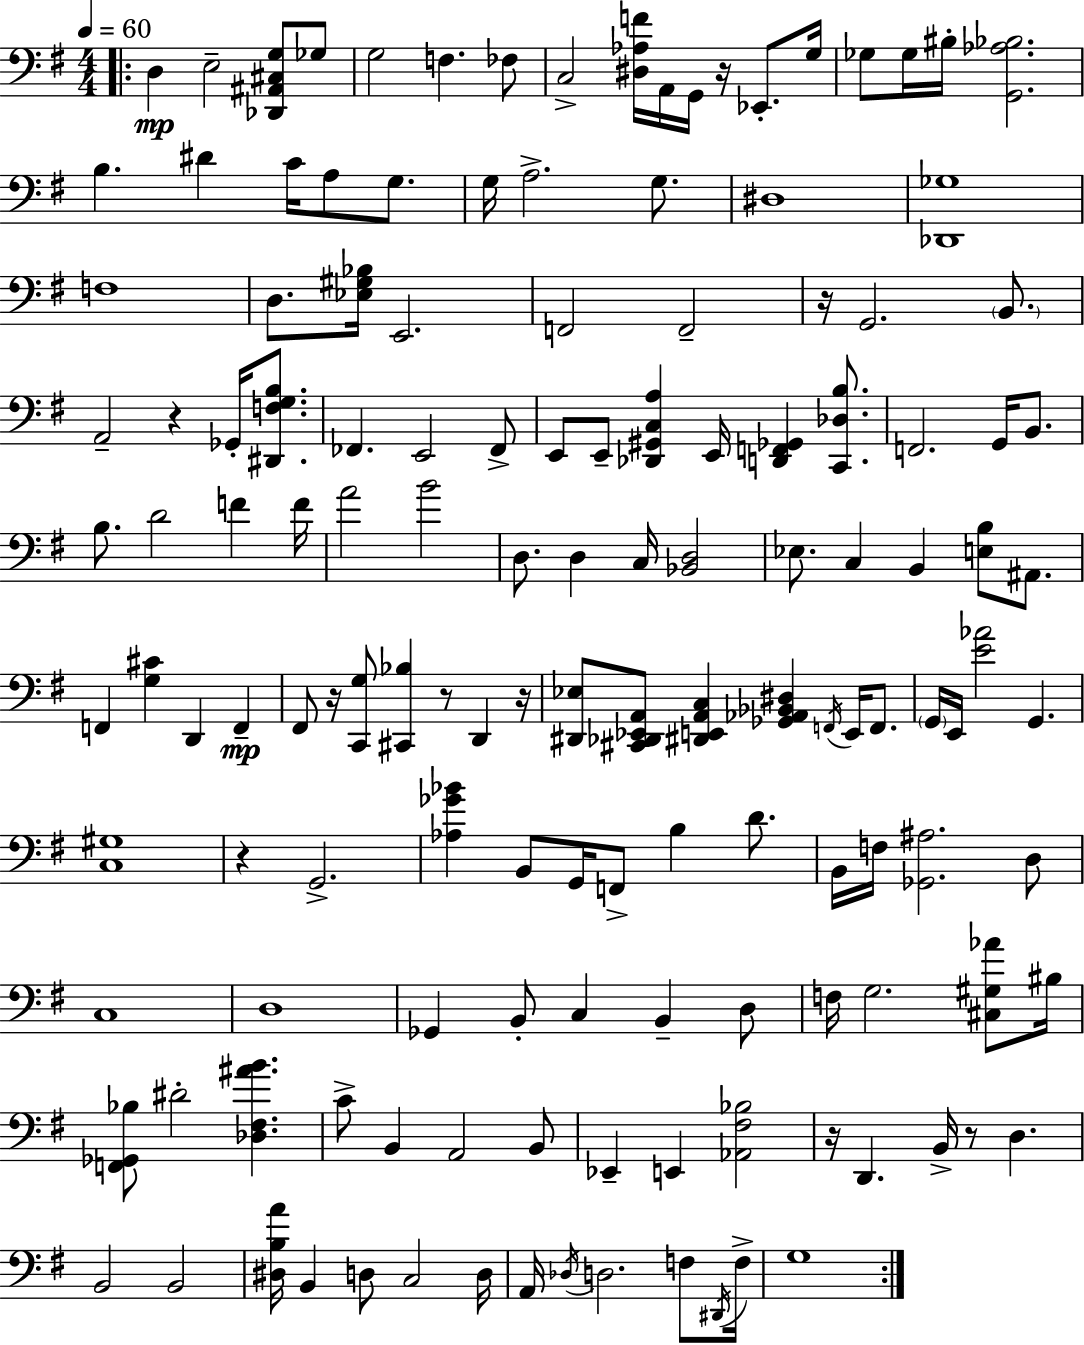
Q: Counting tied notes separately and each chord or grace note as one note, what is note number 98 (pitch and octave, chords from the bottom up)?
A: D3